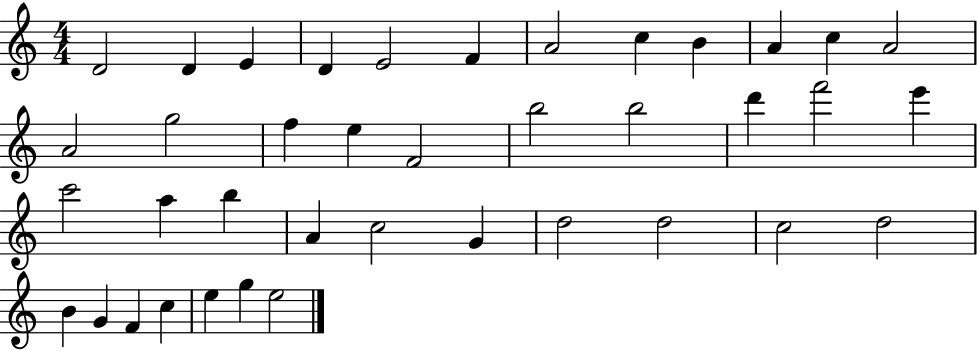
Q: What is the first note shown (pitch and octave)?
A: D4